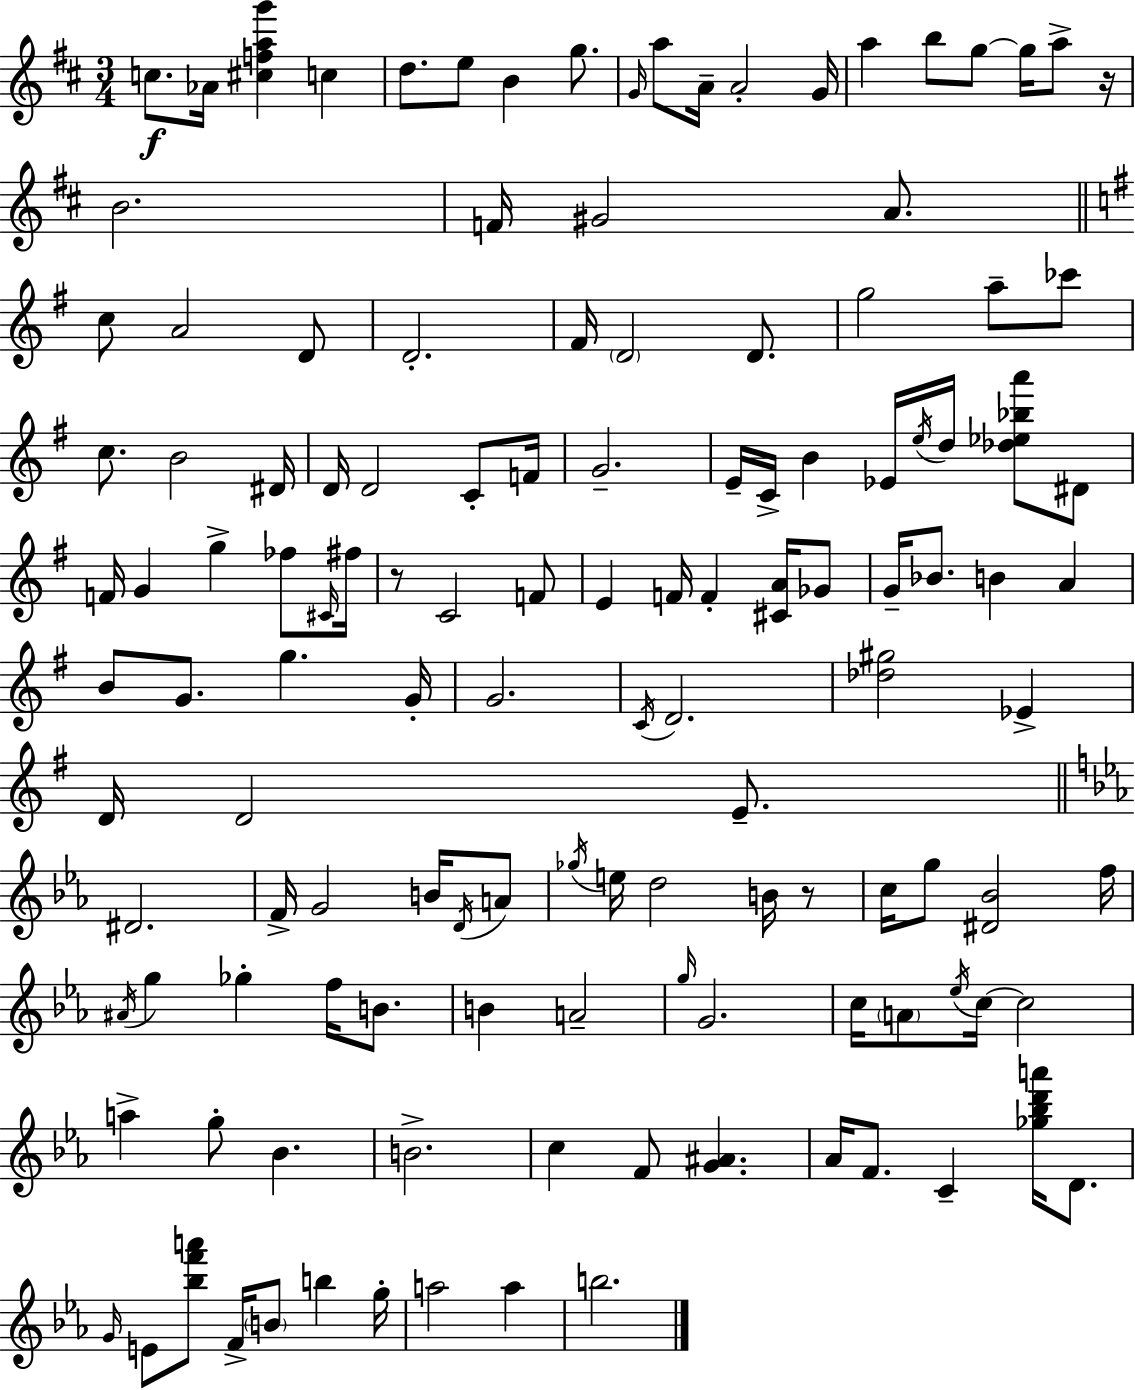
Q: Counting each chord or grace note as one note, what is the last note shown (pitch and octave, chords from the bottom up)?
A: B5